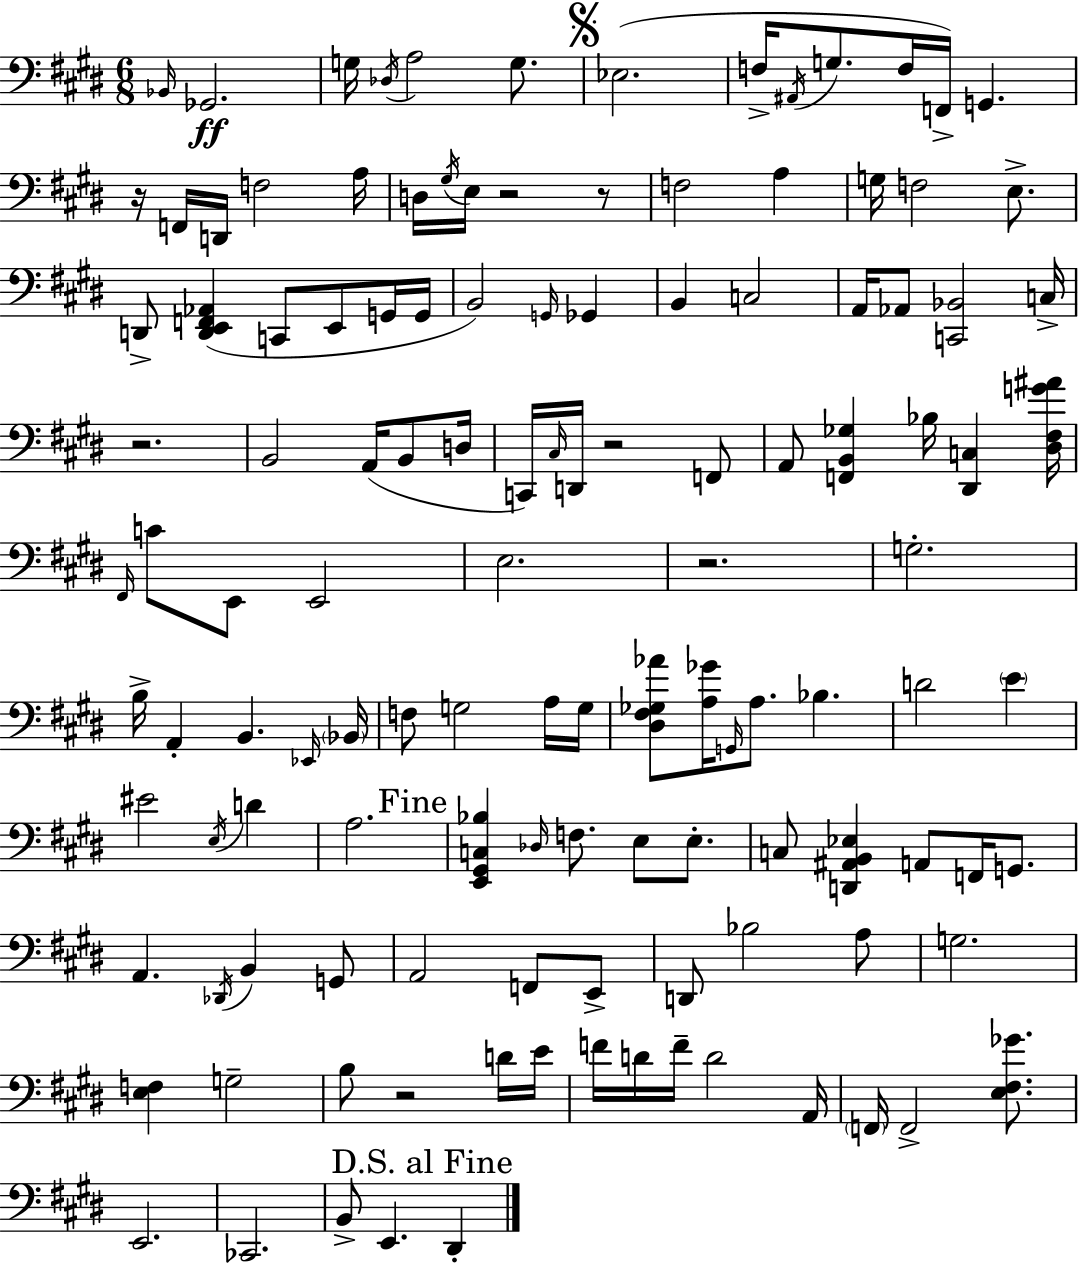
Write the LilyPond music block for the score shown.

{
  \clef bass
  \numericTimeSignature
  \time 6/8
  \key e \major
  \grace { bes,16 }\ff ges,2. | g16 \acciaccatura { des16 } a2 g8. | \mark \markup { \musicglyph "scripts.segno" } ees2.( | f16-> \acciaccatura { ais,16 } g8. f16 f,16->) g,4. | \break r16 f,16 d,16 f2 a16 | d16 \acciaccatura { gis16 } e16 r2 r8 | f2 a4 | g16 f2 e8.-> | \break d,8-> <d, e, f, aes,>4( c,8 e,8 g,16 g,16 | b,2) \grace { g,16 } ges,4 | b,4 c2 | a,16 aes,8 <c, bes,>2 c16-> | \break r2. | b,2 a,16( b,8 d16 | c,16) \grace { cis16 } d,16 r2 f,8 | a,8 <f, b, ges>4 bes16 <dis, c>4 <dis fis g' ais'>16 | \break \grace { fis,16 } c'8 e,8 e,2 | e2. | r2. | g2.-. | \break b16-> a,4-. b,4. \grace { ees,16 } \parenthesize bes,16 | f8 g2 a16 g16 | <dis fis ges aes'>8 <a ges'>16 \grace { g,16 } a8. bes4. | d'2 \parenthesize e'4 | \break eis'2 \acciaccatura { e16 } d'4 | a2. | \once \override Score.RehearsalMark.break-visibility = #begin-of-line-invisible \once \override Score.RehearsalMark.self-alignment-X = #RIGHT \mark "Fine" <e, gis, c bes>4 \grace { des16 } f8. e8 e8.-. | c8 <d, ais, b, ees>4 a,8 f,16 g,8. | \break a,4. \acciaccatura { des,16 } b,4 g,8 | a,2 f,8 e,8-> | d,8 bes2 a8 | g2. | \break <e f>4 g2-- | b8 r2 d'16 e'16 | f'16 d'16 f'16-- d'2 a,16 | \parenthesize f,16 f,2-> <e fis ges'>8. | \break e,2. | ces,2. | b,8-> e,4. dis,4-. | \once \override Score.RehearsalMark.break-visibility = #begin-of-line-invisible \once \override Score.RehearsalMark.self-alignment-X = #RIGHT \mark "D.S. al Fine" \bar "|."
}